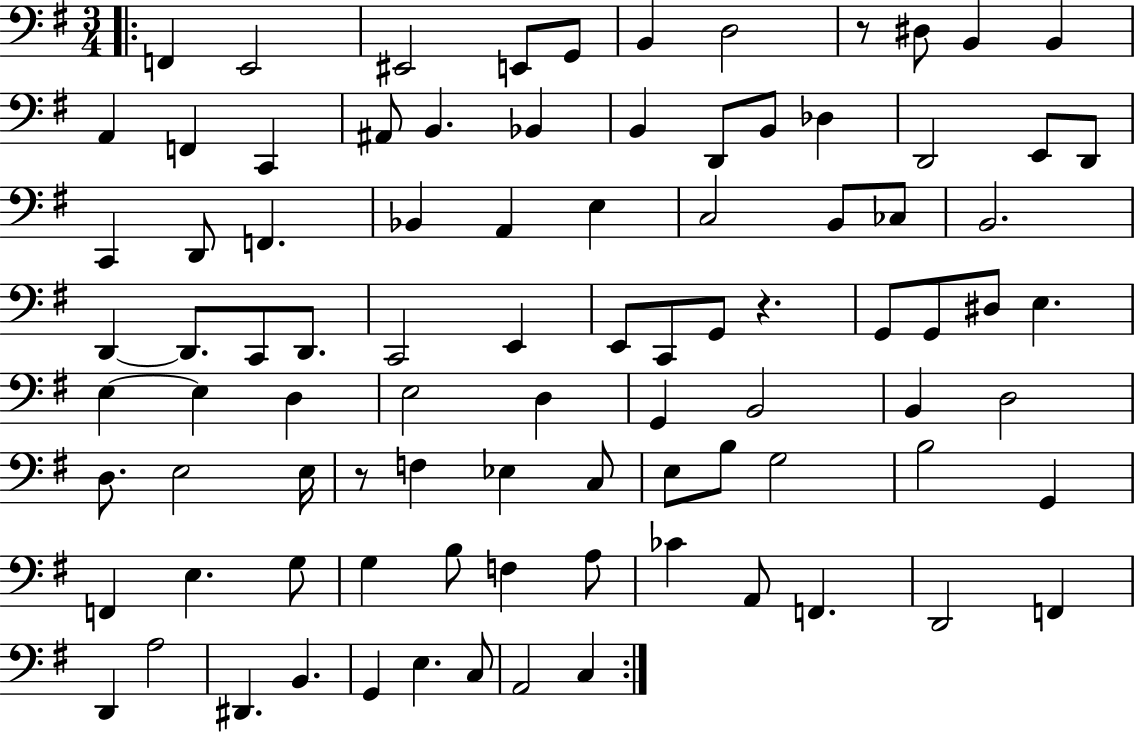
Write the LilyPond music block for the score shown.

{
  \clef bass
  \numericTimeSignature
  \time 3/4
  \key g \major
  \repeat volta 2 { \bar ".|:" f,4 e,2 | eis,2 e,8 g,8 | b,4 d2 | r8 dis8 b,4 b,4 | \break a,4 f,4 c,4 | ais,8 b,4. bes,4 | b,4 d,8 b,8 des4 | d,2 e,8 d,8 | \break c,4 d,8 f,4. | bes,4 a,4 e4 | c2 b,8 ces8 | b,2. | \break d,4~ d,8. c,8 d,8. | c,2 e,4 | e,8 c,8 g,8 r4. | g,8 g,8 dis8 e4. | \break e4~ e4 d4 | e2 d4 | g,4 b,2 | b,4 d2 | \break d8. e2 e16 | r8 f4 ees4 c8 | e8 b8 g2 | b2 g,4 | \break f,4 e4. g8 | g4 b8 f4 a8 | ces'4 a,8 f,4. | d,2 f,4 | \break d,4 a2 | dis,4. b,4. | g,4 e4. c8 | a,2 c4 | \break }
}